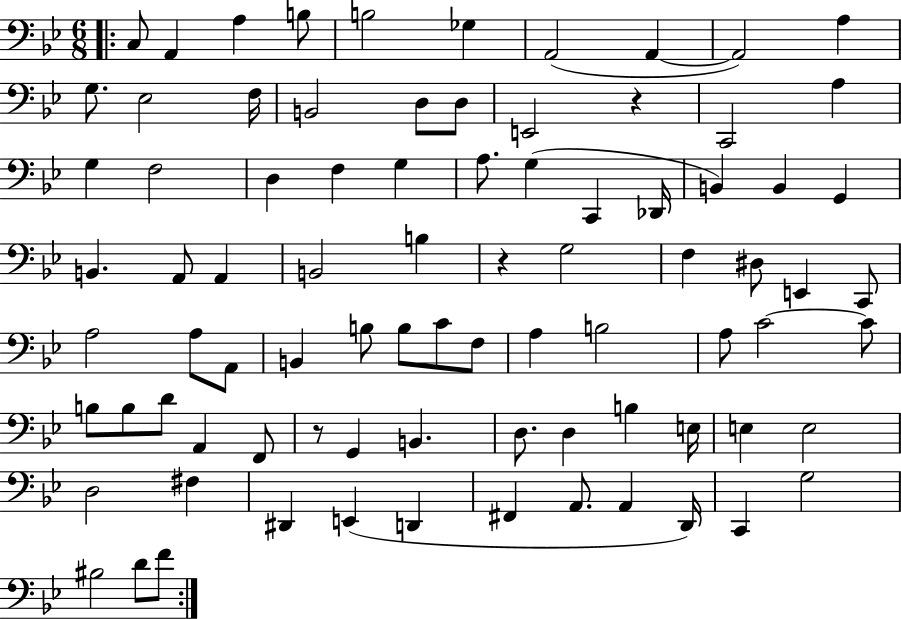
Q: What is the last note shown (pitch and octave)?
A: F4